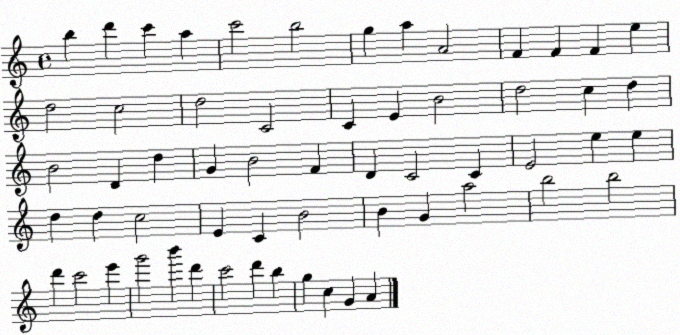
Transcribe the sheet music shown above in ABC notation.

X:1
T:
M:C
L:1/8
K:C
b2 d'2 c'2 a2 | c'4 b4 | g2 a2 A4 | F2 F2 F2 e2 |
d4 c4 | d4 C4 | C2 E2 B4 | d4 c2 d2 |
B4 D2 d2 | G2 B4 F2 | D2 C4 C2 | E4 e2 e2 |
d2 d2 c4 | E2 C2 B4 | B2 G2 a4 | b4 b4 |
d'2 c'4 e'2 | g'4 b'2 d'2 | c'4 d'2 b2 | g2 c2 G2 A2 |]